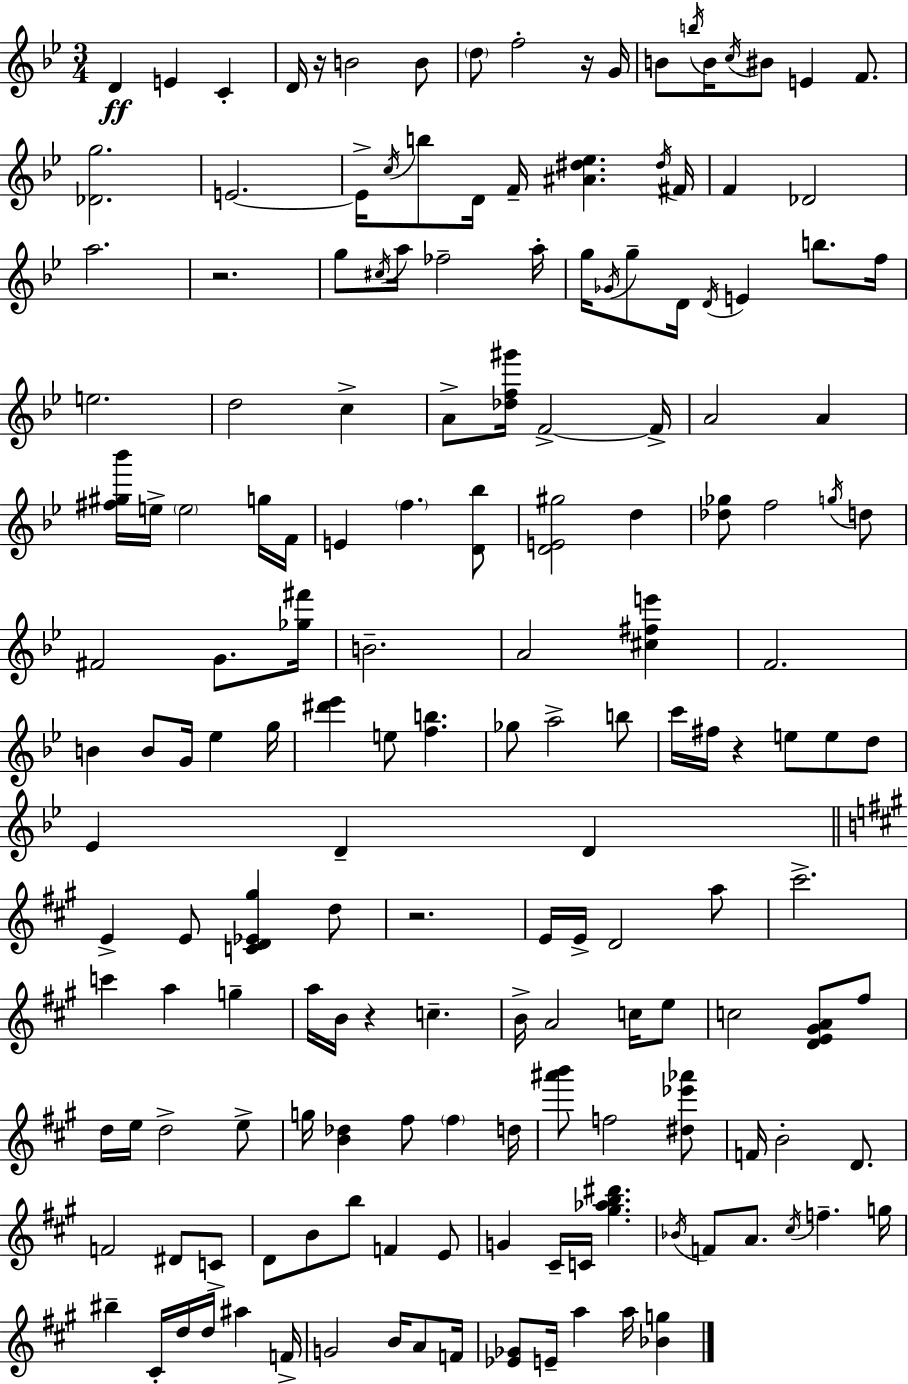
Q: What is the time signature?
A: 3/4